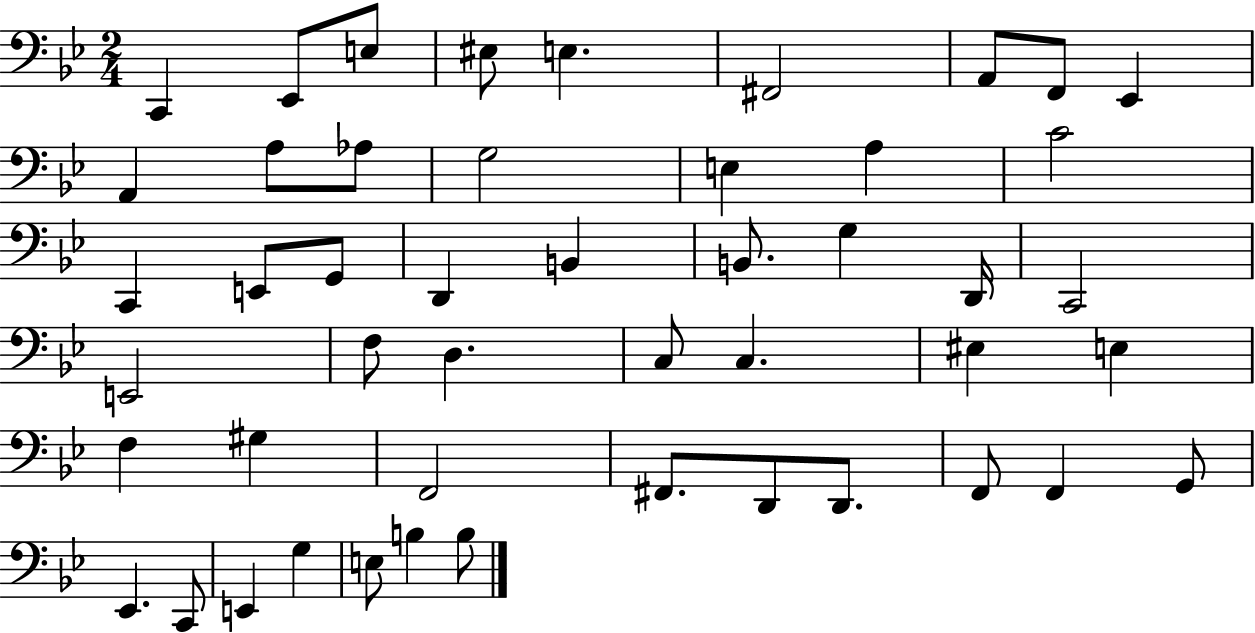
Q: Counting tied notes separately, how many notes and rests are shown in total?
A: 48